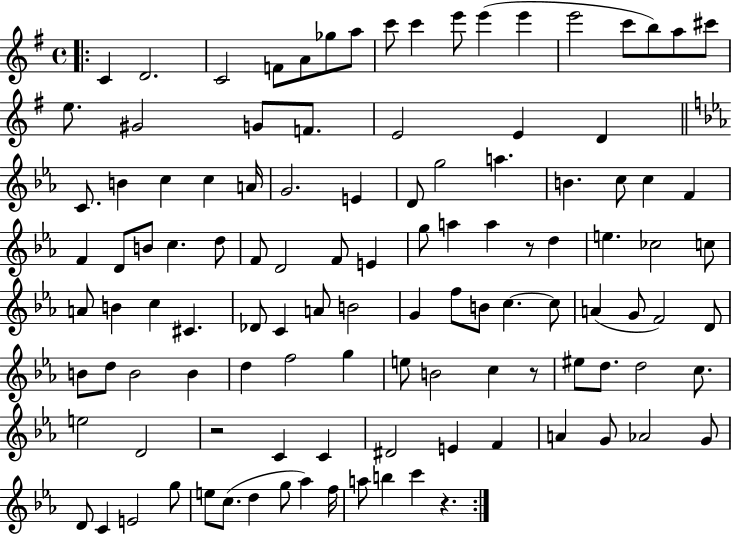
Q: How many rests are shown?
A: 4